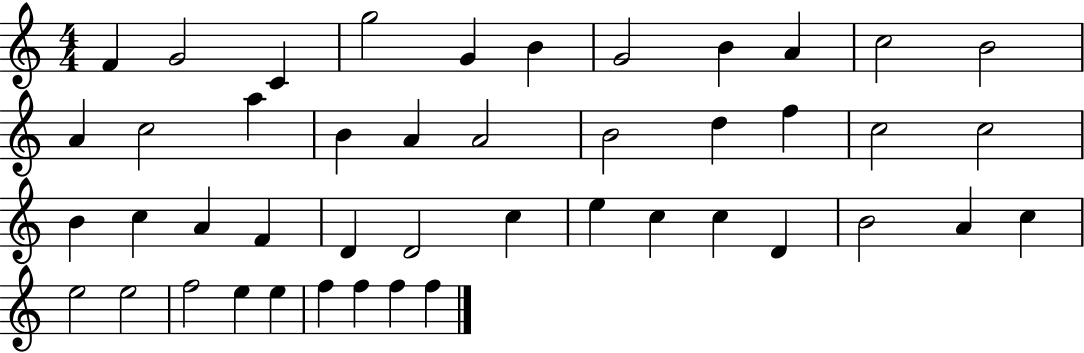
X:1
T:
M:4/4
L:1/8
K:C
F2 G4 C2 | g4 G2 B2 | G4 B2 A2 | c4 B4 |
A2 c4 a2 | B2 A2 A4 | B4 d2 f2 | c4 c4 |
B2 c2 A2 F2 | D2 D4 c2 | e2 c2 c2 D2 | B4 A2 c2 |
e4 e4 | f4 e2 e2 | f2 f2 f2 f2 |]